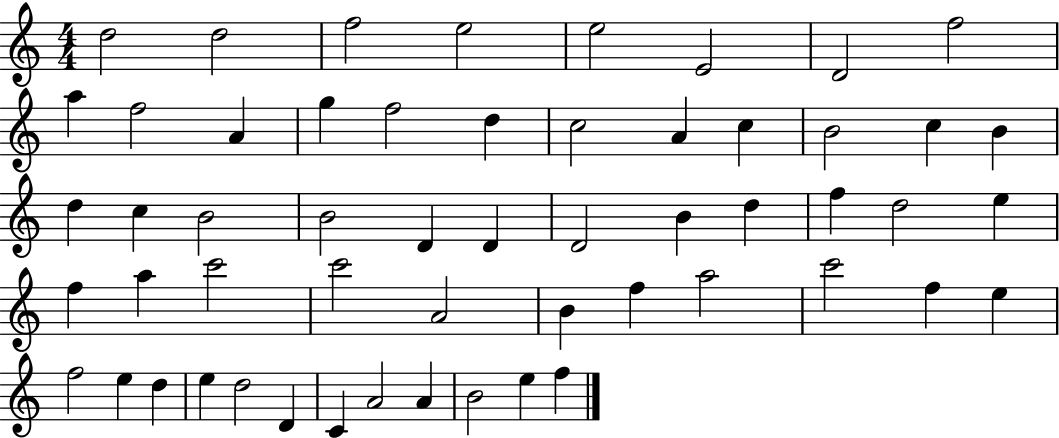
{
  \clef treble
  \numericTimeSignature
  \time 4/4
  \key c \major
  d''2 d''2 | f''2 e''2 | e''2 e'2 | d'2 f''2 | \break a''4 f''2 a'4 | g''4 f''2 d''4 | c''2 a'4 c''4 | b'2 c''4 b'4 | \break d''4 c''4 b'2 | b'2 d'4 d'4 | d'2 b'4 d''4 | f''4 d''2 e''4 | \break f''4 a''4 c'''2 | c'''2 a'2 | b'4 f''4 a''2 | c'''2 f''4 e''4 | \break f''2 e''4 d''4 | e''4 d''2 d'4 | c'4 a'2 a'4 | b'2 e''4 f''4 | \break \bar "|."
}